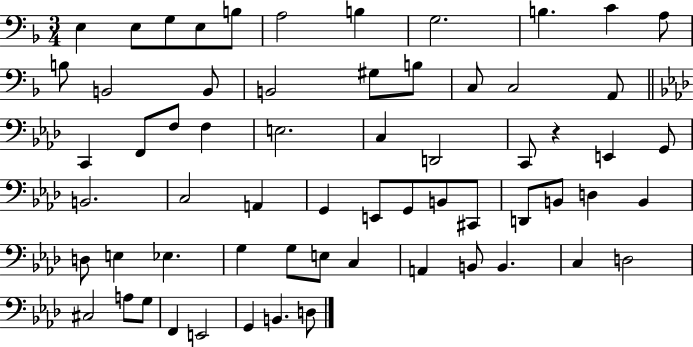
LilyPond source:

{
  \clef bass
  \numericTimeSignature
  \time 3/4
  \key f \major
  e4 e8 g8 e8 b8 | a2 b4 | g2. | b4. c'4 a8 | \break b8 b,2 b,8 | b,2 gis8 b8 | c8 c2 a,8 | \bar "||" \break \key f \minor c,4 f,8 f8 f4 | e2. | c4 d,2 | c,8 r4 e,4 g,8 | \break b,2. | c2 a,4 | g,4 e,8 g,8 b,8 cis,8 | d,8 b,8 d4 b,4 | \break d8 e4 ees4. | g4 g8 e8 c4 | a,4 b,8 b,4. | c4 d2 | \break cis2 a8 g8 | f,4 e,2 | g,4 b,4. d8 | \bar "|."
}